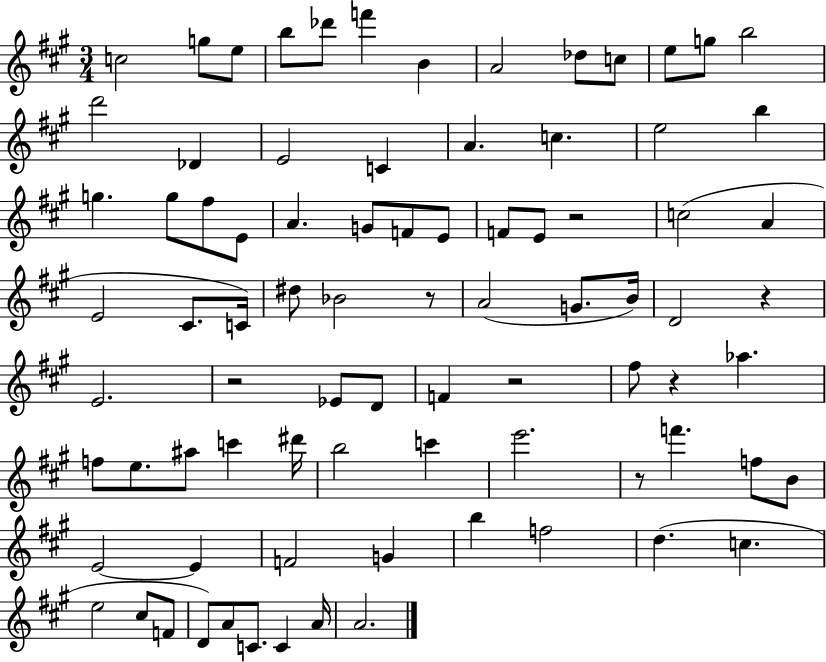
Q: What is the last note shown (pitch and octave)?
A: A4